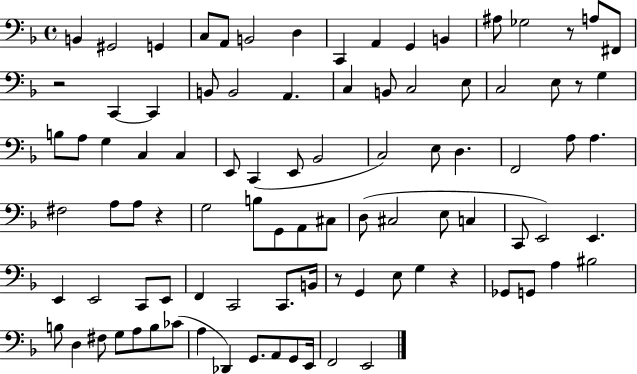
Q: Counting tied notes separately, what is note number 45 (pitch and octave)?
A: A3